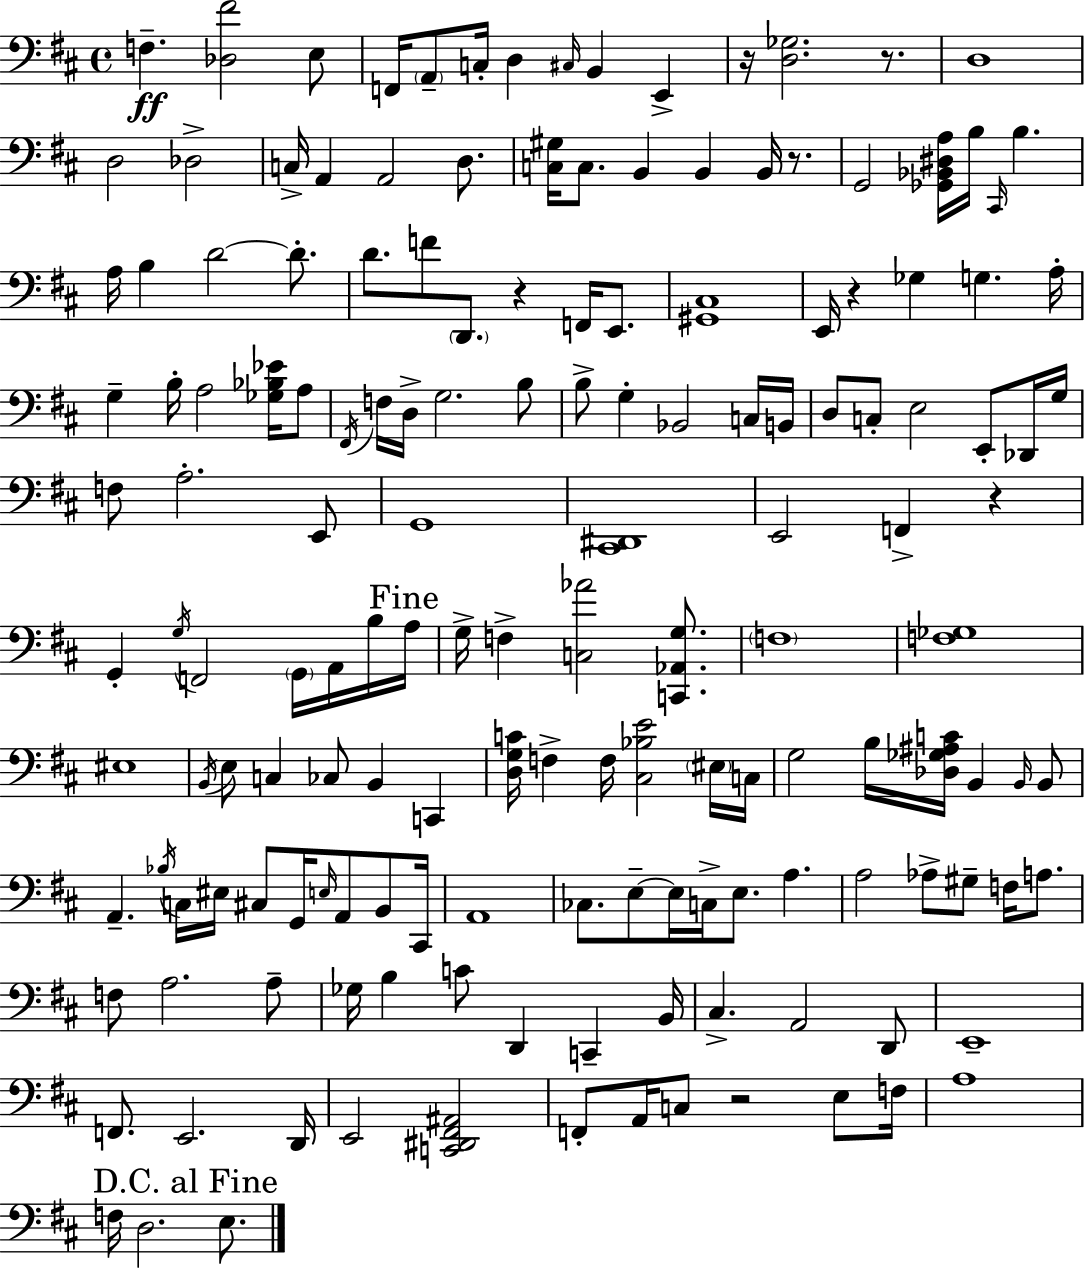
F3/q. [Db3,F#4]/h E3/e F2/s A2/e C3/s D3/q {C#3/s} B2/q E2/q R/s [D3,Gb3]/h. R/e. D3/w D3/h Db3/h C3/s A2/q A2/h D3/e. [C3,G#3]/s C3/e. B2/q B2/q B2/s R/e. G2/h [Gb2,Bb2,D#3,A3]/s B3/s {C#2/s} B3/q. A3/s B3/q D4/h D4/e. D4/e. F4/e D2/e. R/q F2/s E2/e. [G#2,C#3]/w E2/s R/q Gb3/q G3/q. A3/s G3/q B3/s A3/h [Gb3,Bb3,Eb4]/s A3/e {F#2/s} F3/s D3/s G3/h. B3/e B3/e G3/q Bb2/h C3/s B2/s D3/e C3/e E3/h E2/e Db2/s G3/s F3/e A3/h. E2/e G2/w [C#2,D#2]/w E2/h F2/q R/q G2/q {G3/s} F2/h G2/s A2/s B3/s A3/s G3/s F3/q [C3,Ab4]/h [C2,Ab2,G3]/e. F3/w [F3,Gb3]/w E#3/w {B2/s} E3/e C3/q Cb3/e B2/q C2/q [D3,G3,C4]/s F3/q F3/s [C#3,Bb3,E4]/h E#3/s C3/s G3/h B3/s [Db3,Gb3,A#3,C4]/s B2/q {B2/s} B2/e A2/q. {Bb3/s} C3/s E#3/s C#3/e G2/s {E3/s} A2/e B2/e C#2/s A2/w Cb3/e. E3/e E3/s C3/s E3/e. A3/q. A3/h Ab3/e G#3/e F3/s A3/e. F3/e A3/h. A3/e Gb3/s B3/q C4/e D2/q C2/q B2/s C#3/q. A2/h D2/e E2/w F2/e. E2/h. D2/s E2/h [C2,D#2,F#2,A#2]/h F2/e A2/s C3/e R/h E3/e F3/s A3/w F3/s D3/h. E3/e.